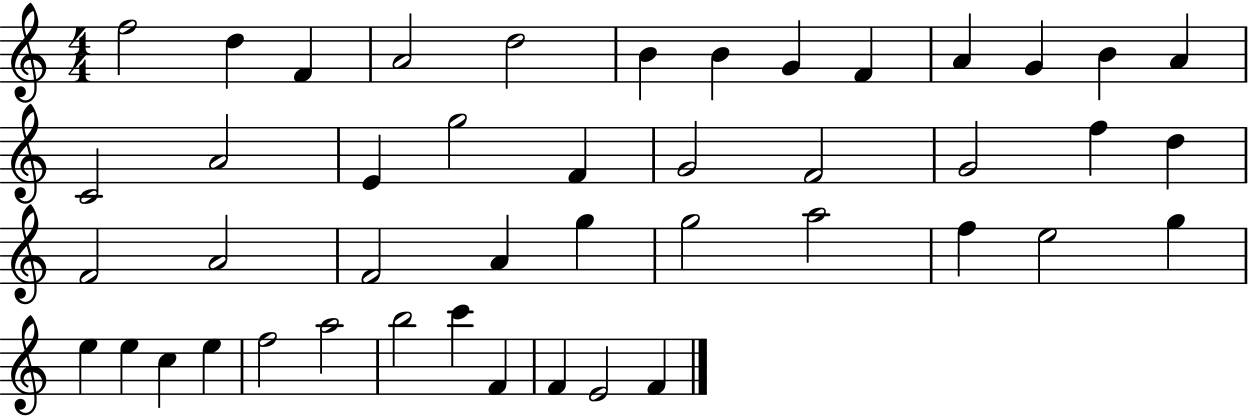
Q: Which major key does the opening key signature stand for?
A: C major